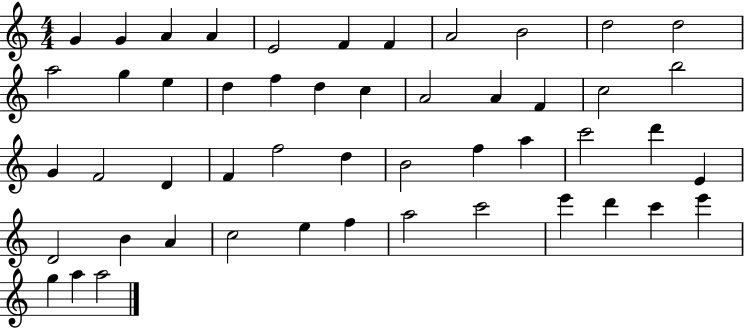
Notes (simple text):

G4/q G4/q A4/q A4/q E4/h F4/q F4/q A4/h B4/h D5/h D5/h A5/h G5/q E5/q D5/q F5/q D5/q C5/q A4/h A4/q F4/q C5/h B5/h G4/q F4/h D4/q F4/q F5/h D5/q B4/h F5/q A5/q C6/h D6/q E4/q D4/h B4/q A4/q C5/h E5/q F5/q A5/h C6/h E6/q D6/q C6/q E6/q G5/q A5/q A5/h